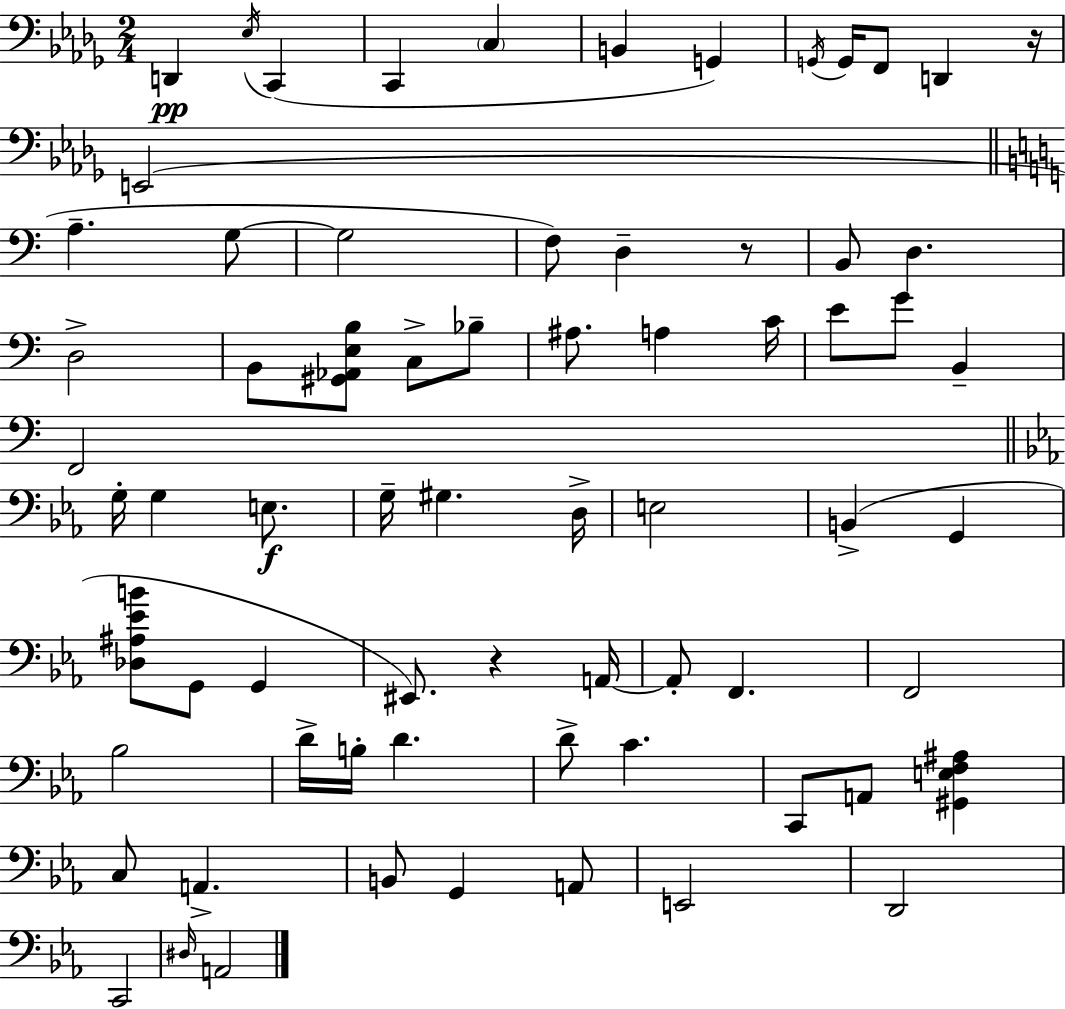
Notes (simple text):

D2/q {Eb3/s} C2/q C2/q C3/q B2/q G2/q {G2/s} G2/s F2/e D2/q R/s E2/h A3/q. G3/e G3/h F3/e D3/q R/e B2/e D3/q. D3/h B2/e [G#2,Ab2,E3,B3]/e C3/e Bb3/e A#3/e. A3/q C4/s E4/e G4/e B2/q F2/h G3/s G3/q E3/e. G3/s G#3/q. D3/s E3/h B2/q G2/q [Db3,A#3,Eb4,B4]/e G2/e G2/q E#2/e. R/q A2/s A2/e F2/q. F2/h Bb3/h D4/s B3/s D4/q. D4/e C4/q. C2/e A2/e [G#2,E3,F3,A#3]/q C3/e A2/q. B2/e G2/q A2/e E2/h D2/h C2/h {D#3/s} A2/h